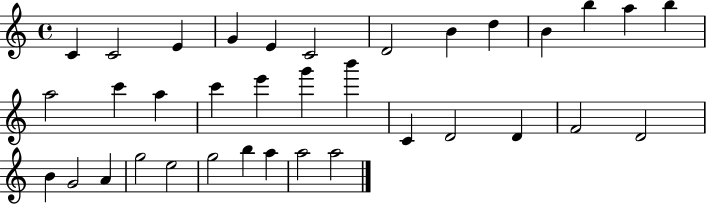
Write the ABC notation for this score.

X:1
T:
M:C
L:1/8
K:C
C2 C4 E2 | G2 E2 C4 | D4 B2 d2 | B2 b2 a2 b2 |
a4 c'2 a2 | c'2 e'2 g'2 b'2 | C2 D4 D2 | F4 D4 |
B2 G4 A2 | g4 e4 | g4 b2 a2 | a4 a4 |]